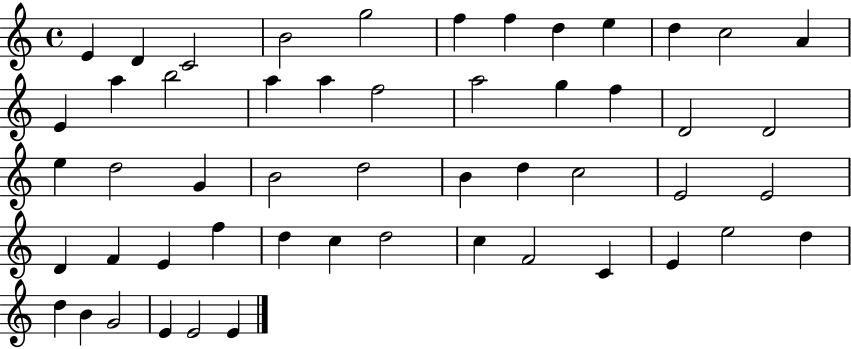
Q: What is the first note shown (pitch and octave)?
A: E4